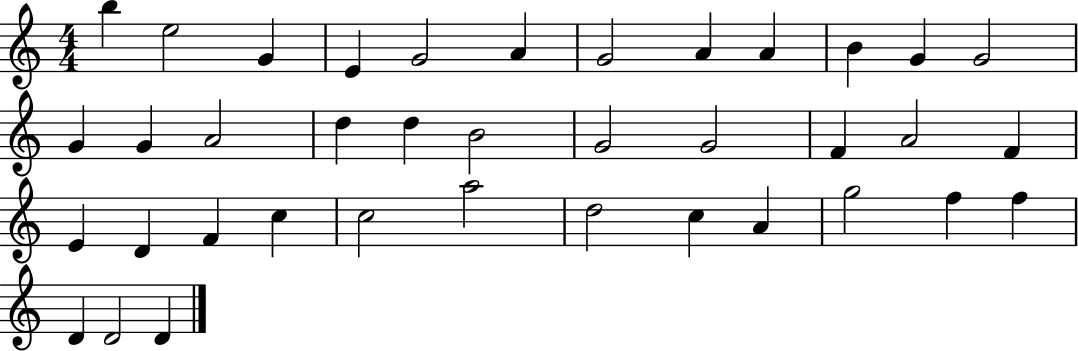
B5/q E5/h G4/q E4/q G4/h A4/q G4/h A4/q A4/q B4/q G4/q G4/h G4/q G4/q A4/h D5/q D5/q B4/h G4/h G4/h F4/q A4/h F4/q E4/q D4/q F4/q C5/q C5/h A5/h D5/h C5/q A4/q G5/h F5/q F5/q D4/q D4/h D4/q